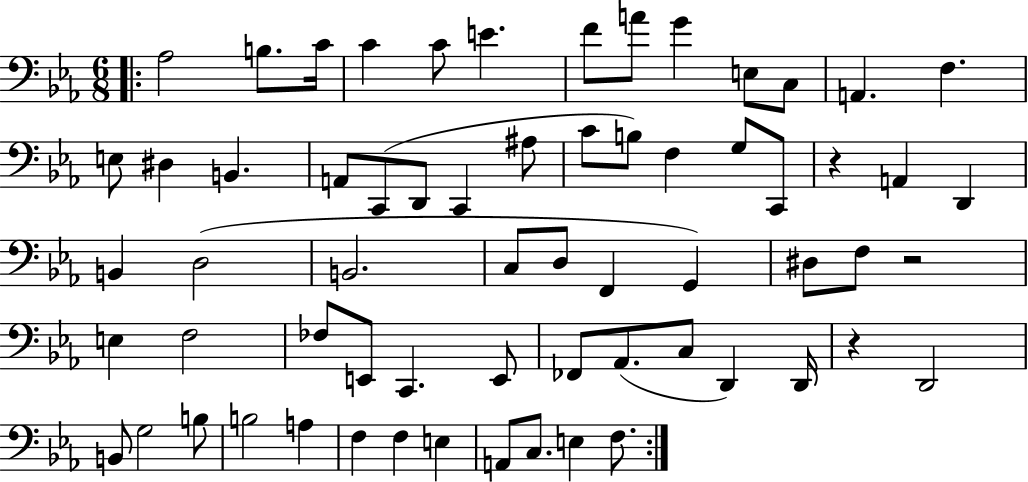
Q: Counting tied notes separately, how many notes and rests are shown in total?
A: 64